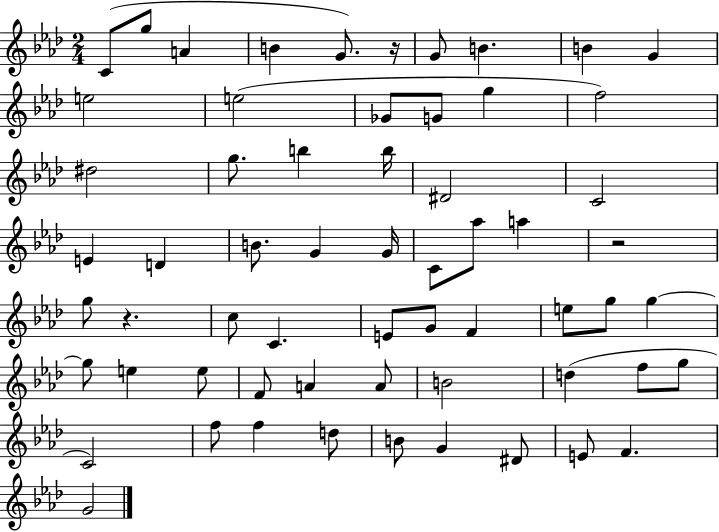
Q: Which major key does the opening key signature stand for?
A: Ab major